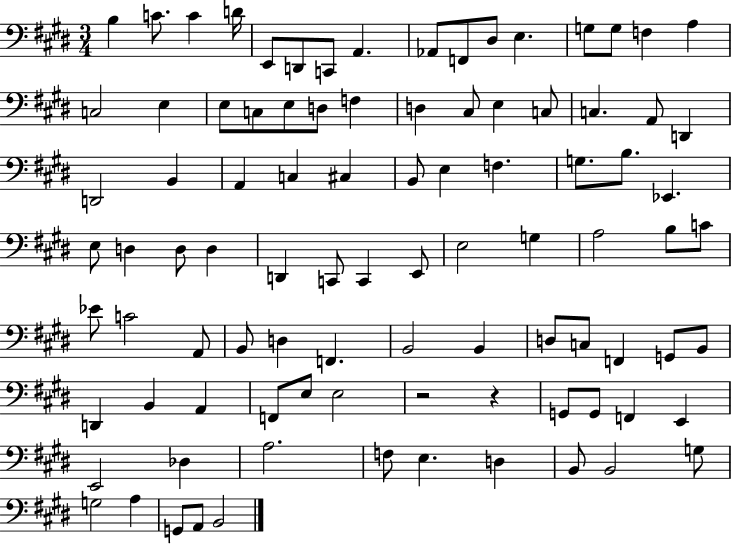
B3/q C4/e. C4/q D4/s E2/e D2/e C2/e A2/q. Ab2/e F2/e D#3/e E3/q. G3/e G3/e F3/q A3/q C3/h E3/q E3/e C3/e E3/e D3/e F3/q D3/q C#3/e E3/q C3/e C3/q. A2/e D2/q D2/h B2/q A2/q C3/q C#3/q B2/e E3/q F3/q. G3/e. B3/e. Eb2/q. E3/e D3/q D3/e D3/q D2/q C2/e C2/q E2/e E3/h G3/q A3/h B3/e C4/e Eb4/e C4/h A2/e B2/e D3/q F2/q. B2/h B2/q D3/e C3/e F2/q G2/e B2/e D2/q B2/q A2/q F2/e E3/e E3/h R/h R/q G2/e G2/e F2/q E2/q E2/h Db3/q A3/h. F3/e E3/q. D3/q B2/e B2/h G3/e G3/h A3/q G2/e A2/e B2/h